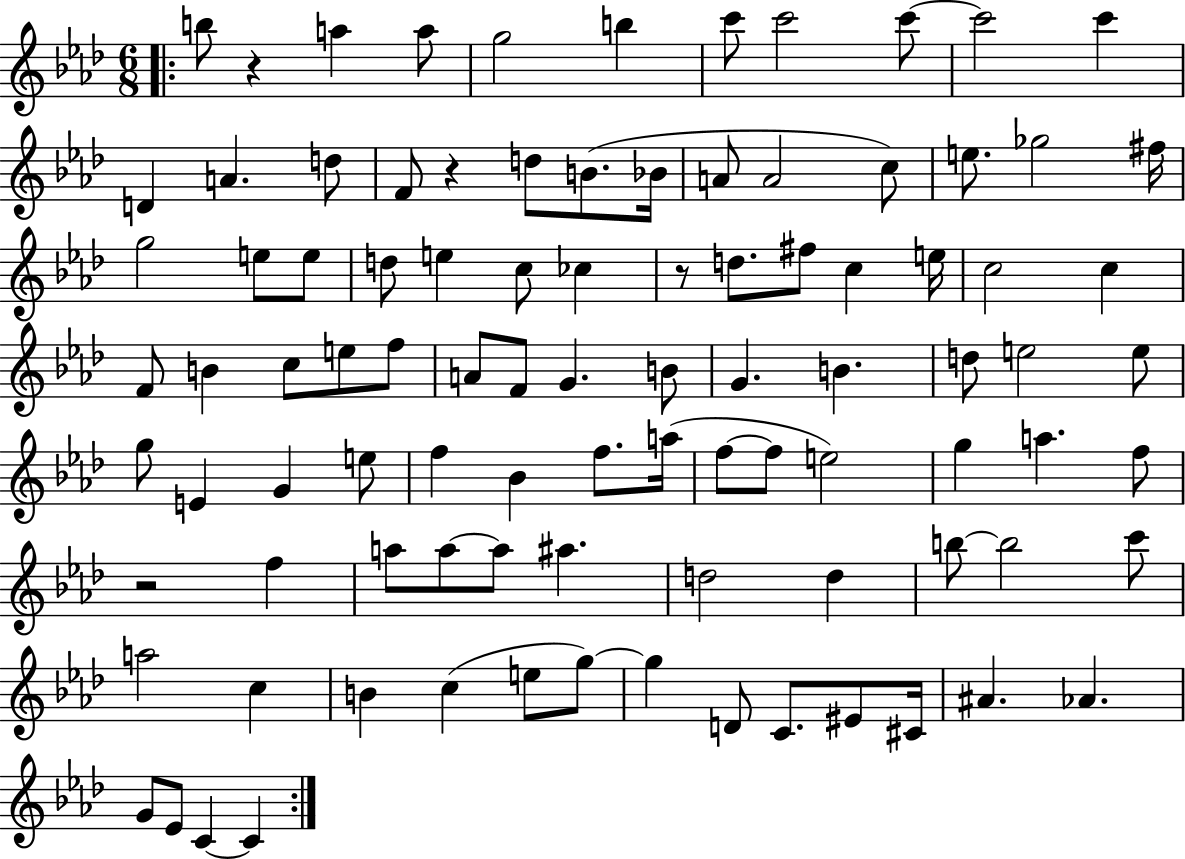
{
  \clef treble
  \numericTimeSignature
  \time 6/8
  \key aes \major
  \repeat volta 2 { \bar ".|:" b''8 r4 a''4 a''8 | g''2 b''4 | c'''8 c'''2 c'''8~ | c'''2 c'''4 | \break d'4 a'4. d''8 | f'8 r4 d''8 b'8.( bes'16 | a'8 a'2 c''8) | e''8. ges''2 fis''16 | \break g''2 e''8 e''8 | d''8 e''4 c''8 ces''4 | r8 d''8. fis''8 c''4 e''16 | c''2 c''4 | \break f'8 b'4 c''8 e''8 f''8 | a'8 f'8 g'4. b'8 | g'4. b'4. | d''8 e''2 e''8 | \break g''8 e'4 g'4 e''8 | f''4 bes'4 f''8. a''16( | f''8~ f''8 e''2) | g''4 a''4. f''8 | \break r2 f''4 | a''8 a''8~ a''8 ais''4. | d''2 d''4 | b''8~ b''2 c'''8 | \break a''2 c''4 | b'4 c''4( e''8 g''8~) | g''4 d'8 c'8. eis'8 cis'16 | ais'4. aes'4. | \break g'8 ees'8 c'4~ c'4 | }
}